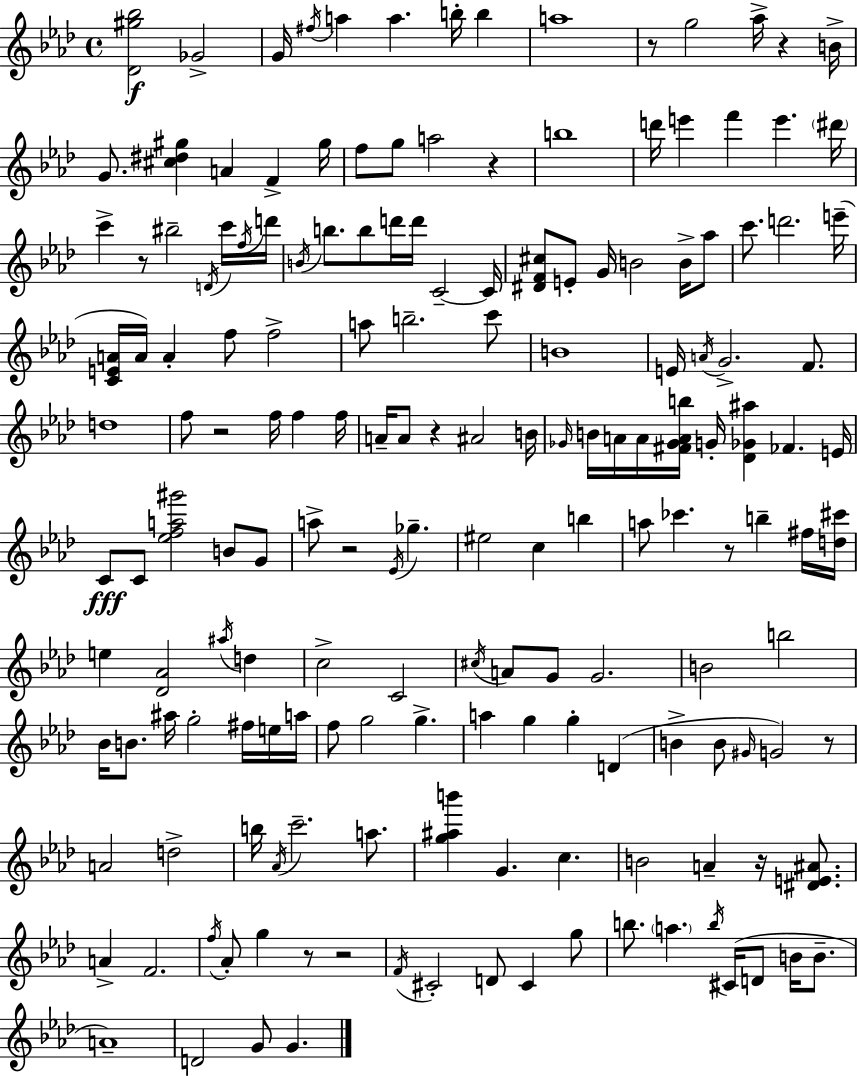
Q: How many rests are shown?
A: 12